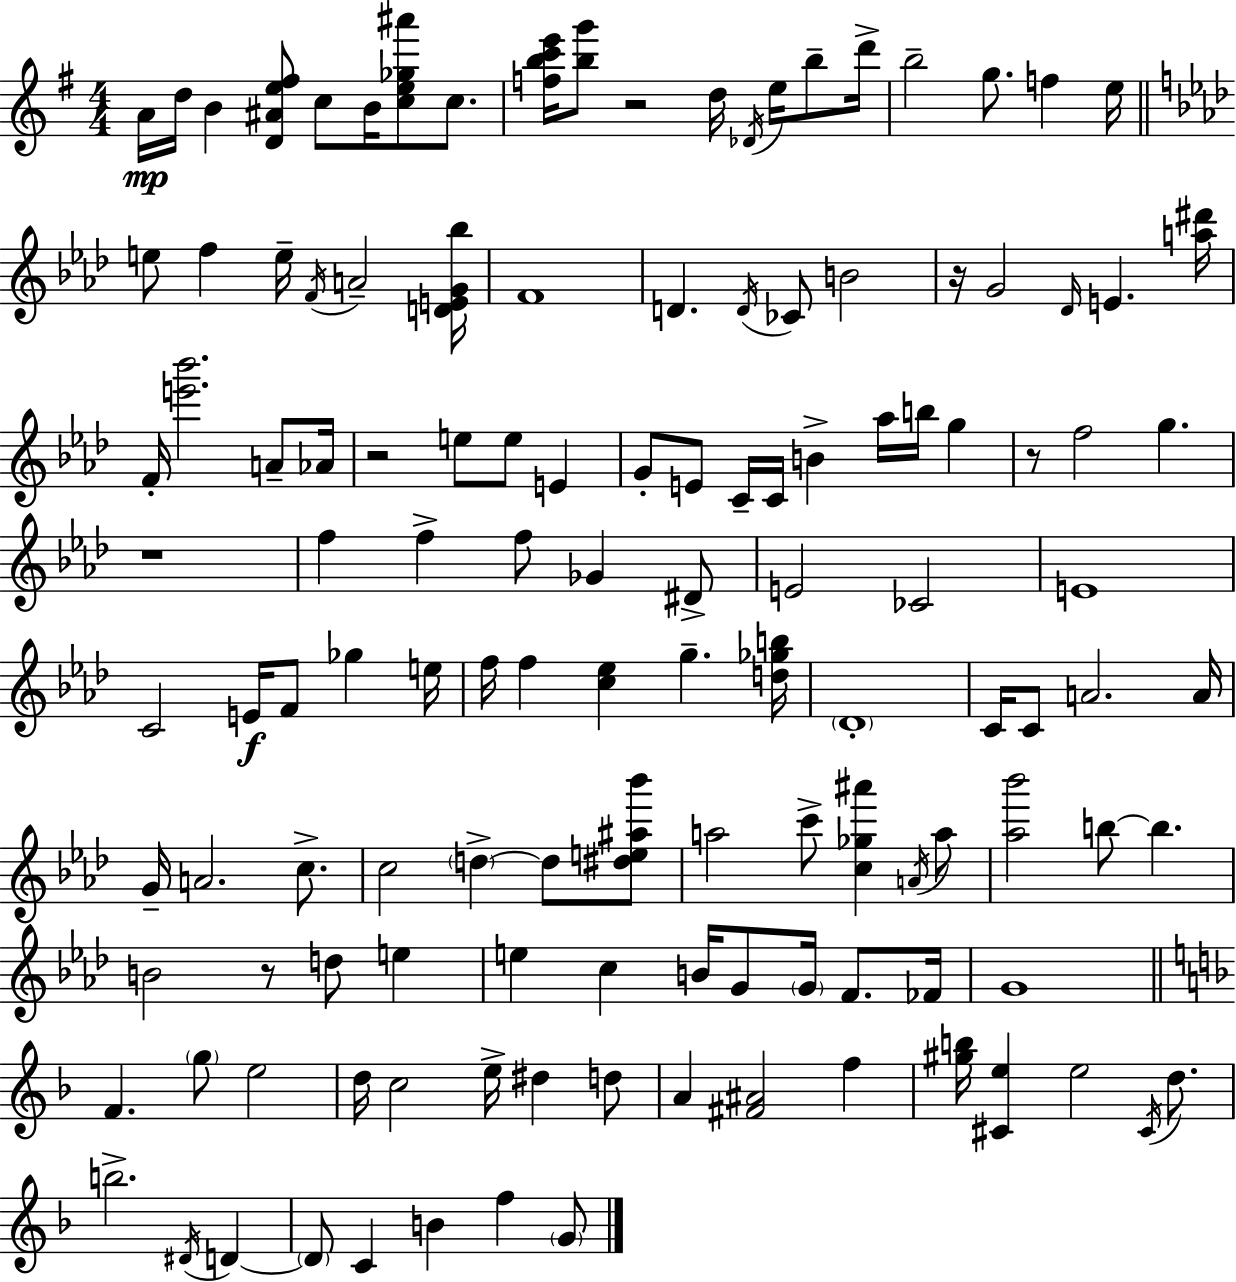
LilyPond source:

{
  \clef treble
  \numericTimeSignature
  \time 4/4
  \key e \minor
  a'16\mp d''16 b'4 <d' ais' e'' fis''>8 c''8 b'16 <c'' e'' ges'' ais'''>8 c''8. | <f'' b'' c''' e'''>16 <b'' g'''>8 r2 d''16 \acciaccatura { des'16 } e''16 b''8-- d'''16-> | b''2-- g''8. f''4 e''16 | \bar "||" \break \key f \minor e''8 f''4 e''16-- \acciaccatura { f'16 } a'2-- <d' e' g' bes''>16 | f'1 | d'4. \acciaccatura { d'16 } ces'8 b'2 | r16 g'2 \grace { des'16 } e'4. <a'' dis'''>16 | \break f'16-. <e''' bes'''>2. a'8-- aes'16 | r2 e''8 e''8 e'4 | g'8-. e'8 c'16-- c'16 b'4-> aes''16 b''16 g''4 | r8 f''2 g''4. | \break r1 | f''4 f''4-> f''8 ges'4 dis'8-> | e'2 ces'2 | e'1 | \break c'2 e'16\f f'8 ges''4 e''16 | f''16 f''4 <c'' ees''>4 g''4.-- <d'' ges'' b''>16 | \parenthesize des'1-. | c'16 c'8 a'2. a'16 | \break g'16-- a'2. c''8.-> | c''2 \parenthesize d''4->~ d''8 <dis'' e'' ais'' bes'''>8 | a''2 c'''8-> <c'' ges'' ais'''>4 \acciaccatura { a'16 } a''8 | <aes'' bes'''>2 b''8~ b''4. | \break b'2 r8 d''8 e''4 | e''4 c''4 b'16 g'8 \parenthesize g'16 f'8. fes'16 | g'1 | \bar "||" \break \key f \major f'4. \parenthesize g''8 e''2 | d''16 c''2 e''16-> dis''4 d''8 | a'4 <fis' ais'>2 f''4 | <gis'' b''>16 <cis' e''>4 e''2 \acciaccatura { cis'16 } d''8. | \break b''2.-> \acciaccatura { dis'16 } d'4~ | \parenthesize d'8 c'4 b'4 f''4 \parenthesize g'8 | \bar "|."
}